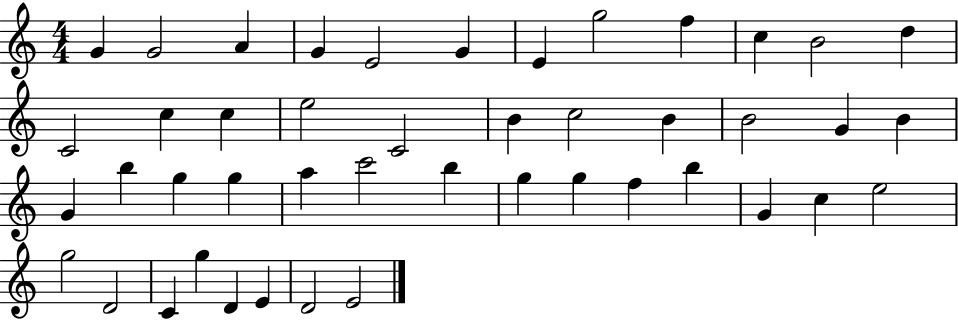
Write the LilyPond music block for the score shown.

{
  \clef treble
  \numericTimeSignature
  \time 4/4
  \key c \major
  g'4 g'2 a'4 | g'4 e'2 g'4 | e'4 g''2 f''4 | c''4 b'2 d''4 | \break c'2 c''4 c''4 | e''2 c'2 | b'4 c''2 b'4 | b'2 g'4 b'4 | \break g'4 b''4 g''4 g''4 | a''4 c'''2 b''4 | g''4 g''4 f''4 b''4 | g'4 c''4 e''2 | \break g''2 d'2 | c'4 g''4 d'4 e'4 | d'2 e'2 | \bar "|."
}